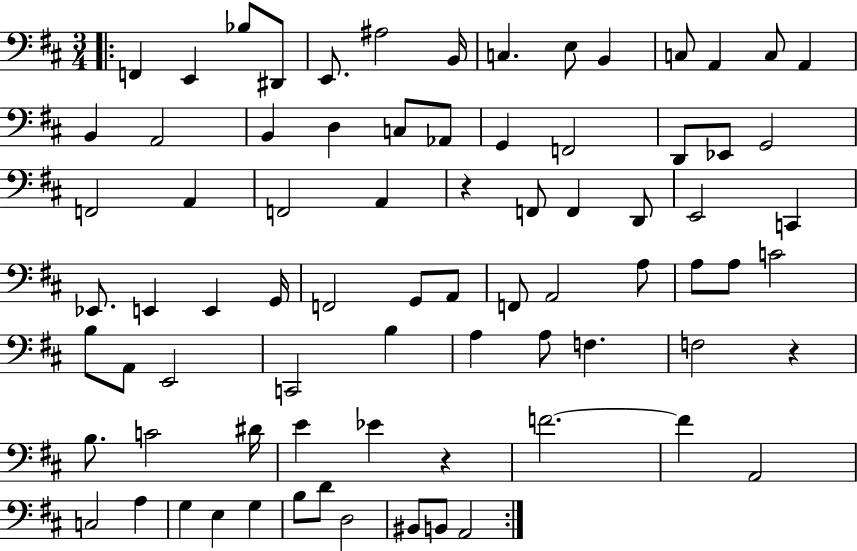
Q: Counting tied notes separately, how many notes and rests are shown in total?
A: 78